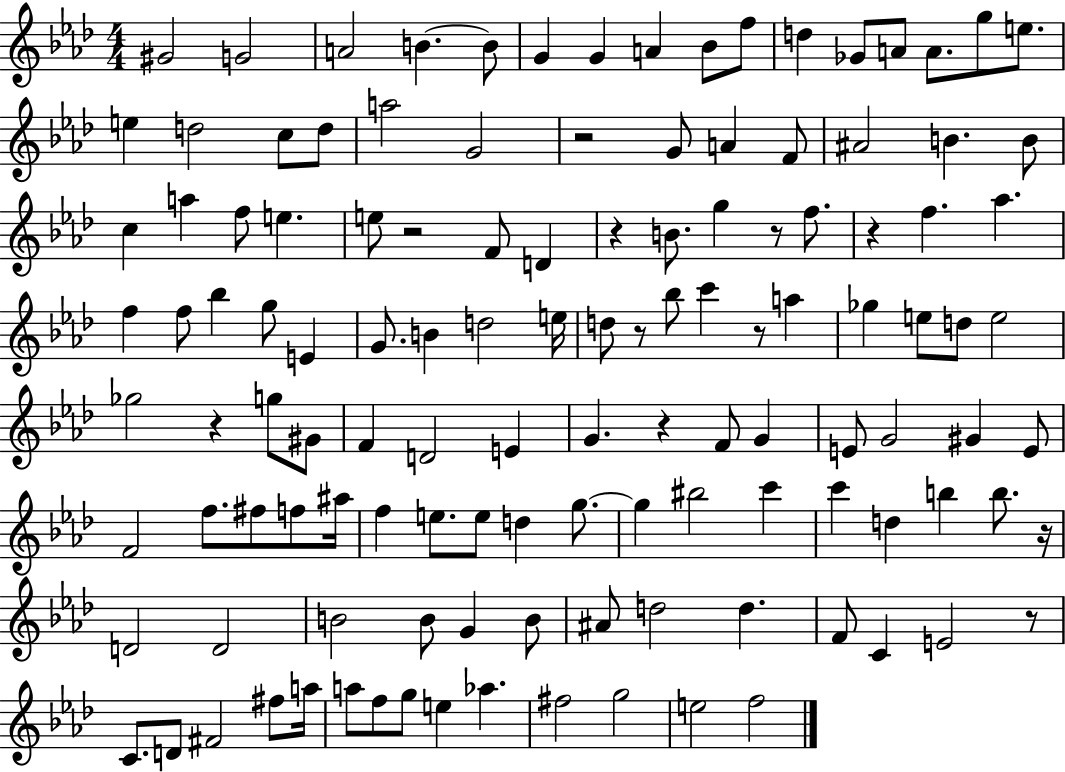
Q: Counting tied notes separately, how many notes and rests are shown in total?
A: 124